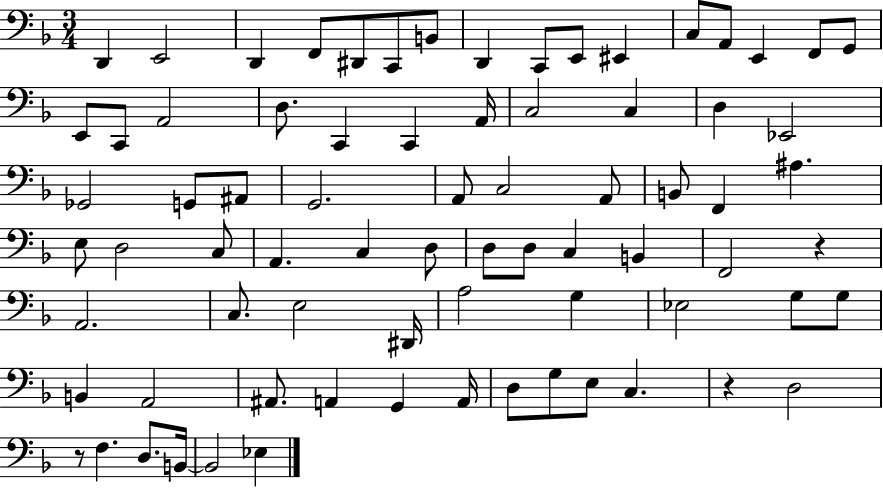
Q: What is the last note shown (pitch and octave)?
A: Eb3